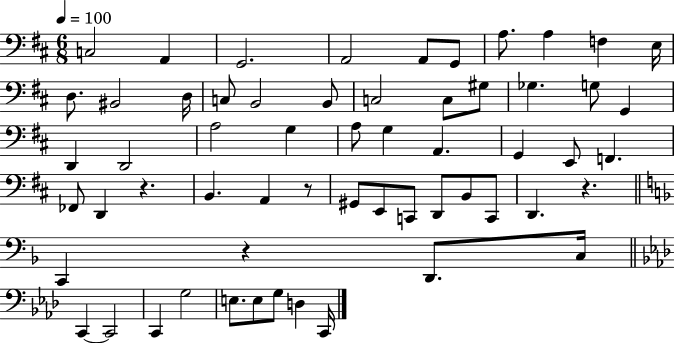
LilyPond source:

{
  \clef bass
  \numericTimeSignature
  \time 6/8
  \key d \major
  \tempo 4 = 100
  c2 a,4 | g,2. | a,2 a,8 g,8 | a8. a4 f4 e16 | \break d8. bis,2 d16 | c8 b,2 b,8 | c2 c8 gis8 | ges4. g8 g,4 | \break d,4 d,2 | a2 g4 | a8 g4 a,4. | g,4 e,8 f,4. | \break fes,8 d,4 r4. | b,4. a,4 r8 | gis,8 e,8 c,8 d,8 b,8 c,8 | d,4. r4. | \break \bar "||" \break \key f \major c,4 r4 d,8. c16 | \bar "||" \break \key aes \major c,4~ c,2 | c,4 g2 | e8. e8 g8 d4 c,16 | \bar "|."
}